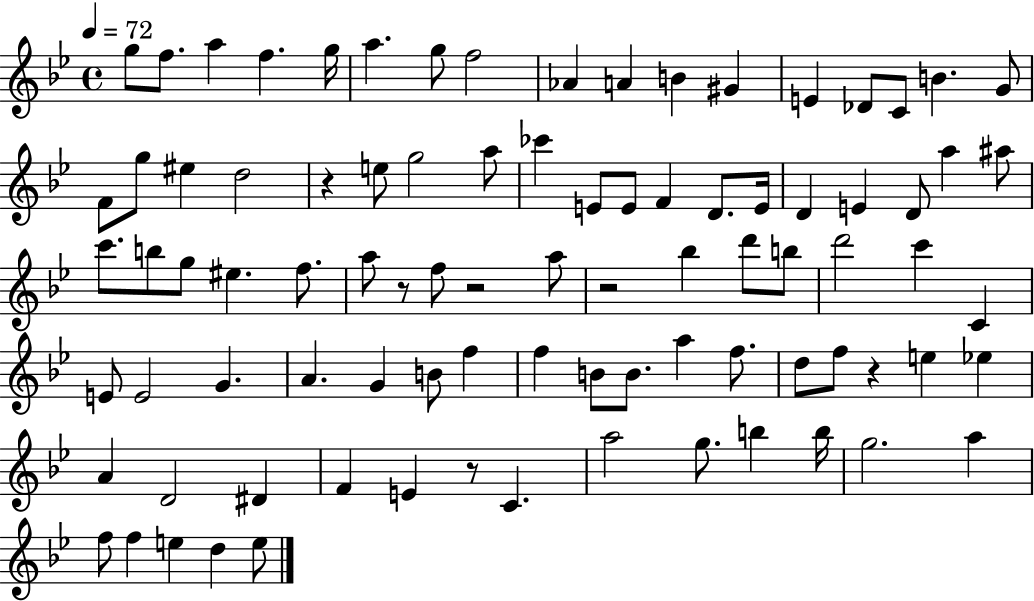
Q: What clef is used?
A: treble